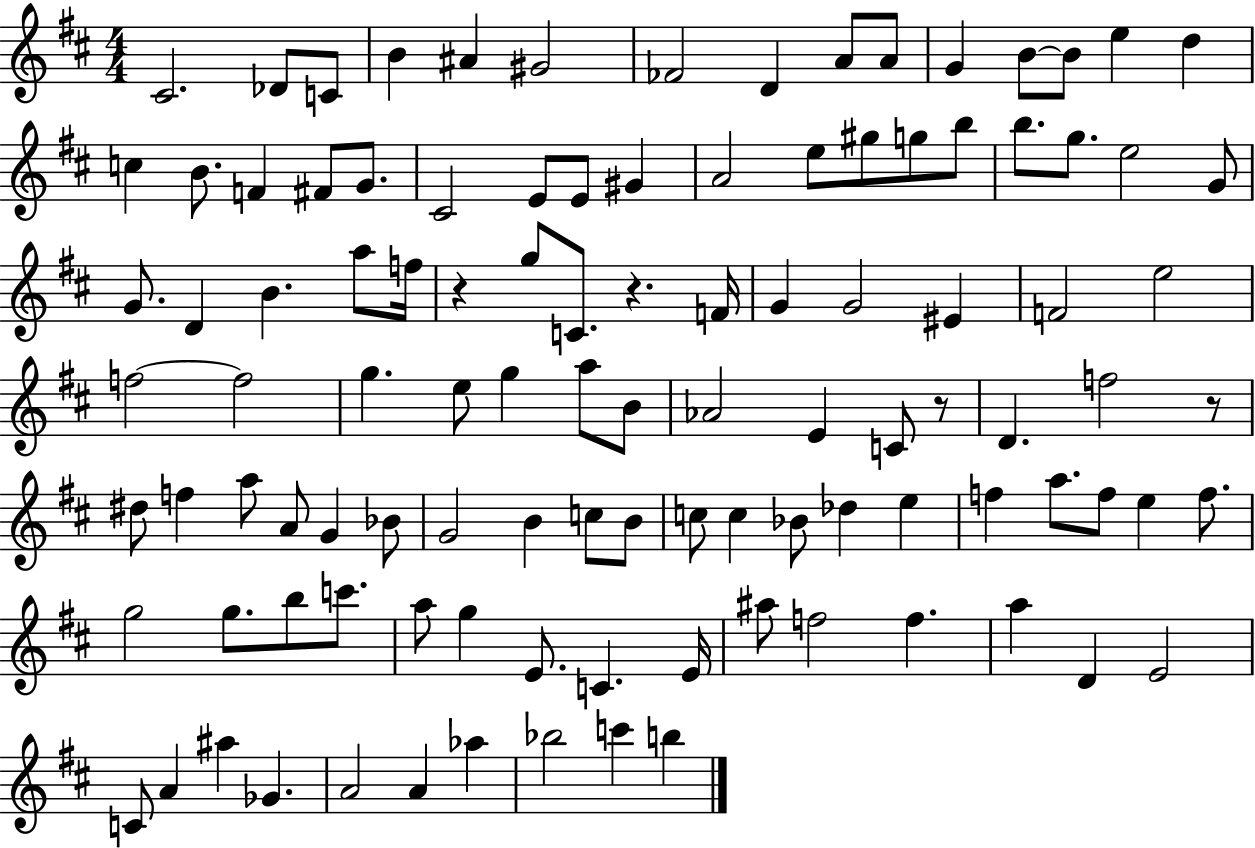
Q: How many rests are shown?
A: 4